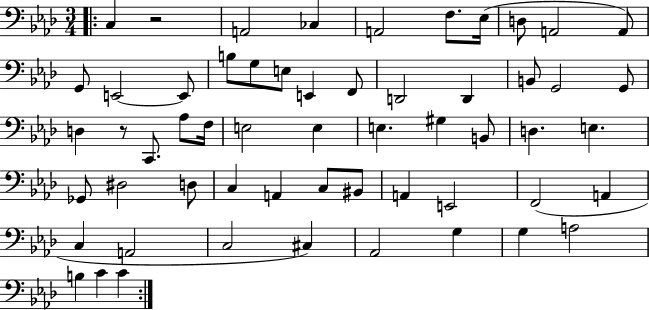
C3/q R/h A2/h Cb3/q A2/h F3/e. Eb3/s D3/e A2/h A2/e G2/e E2/h E2/e B3/e G3/e E3/e E2/q F2/e D2/h D2/q B2/e G2/h G2/e D3/q R/e C2/e. Ab3/e F3/s E3/h E3/q E3/q. G#3/q B2/e D3/q. E3/q. Gb2/e D#3/h D3/e C3/q A2/q C3/e B#2/e A2/q E2/h F2/h A2/q C3/q A2/h C3/h C#3/q Ab2/h G3/q G3/q A3/h B3/q C4/q C4/q